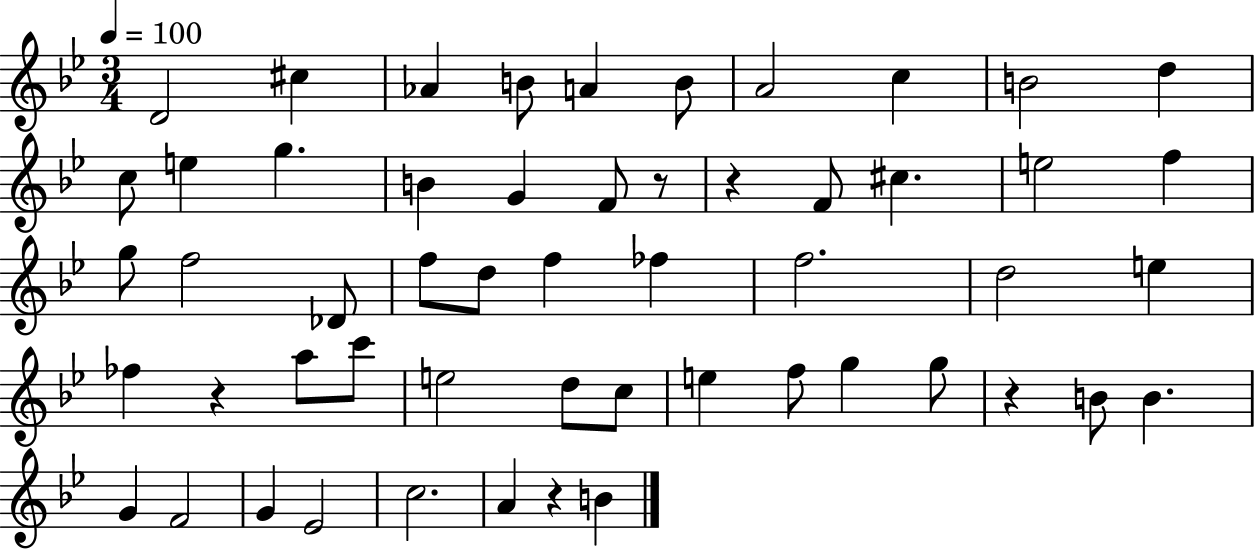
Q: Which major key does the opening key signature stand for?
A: Bb major